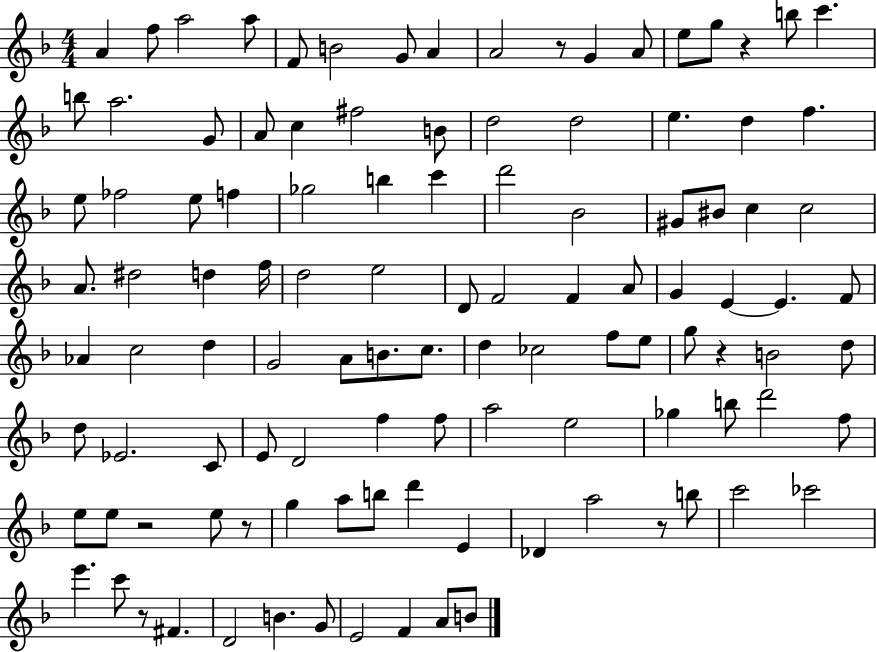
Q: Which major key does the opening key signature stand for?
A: F major